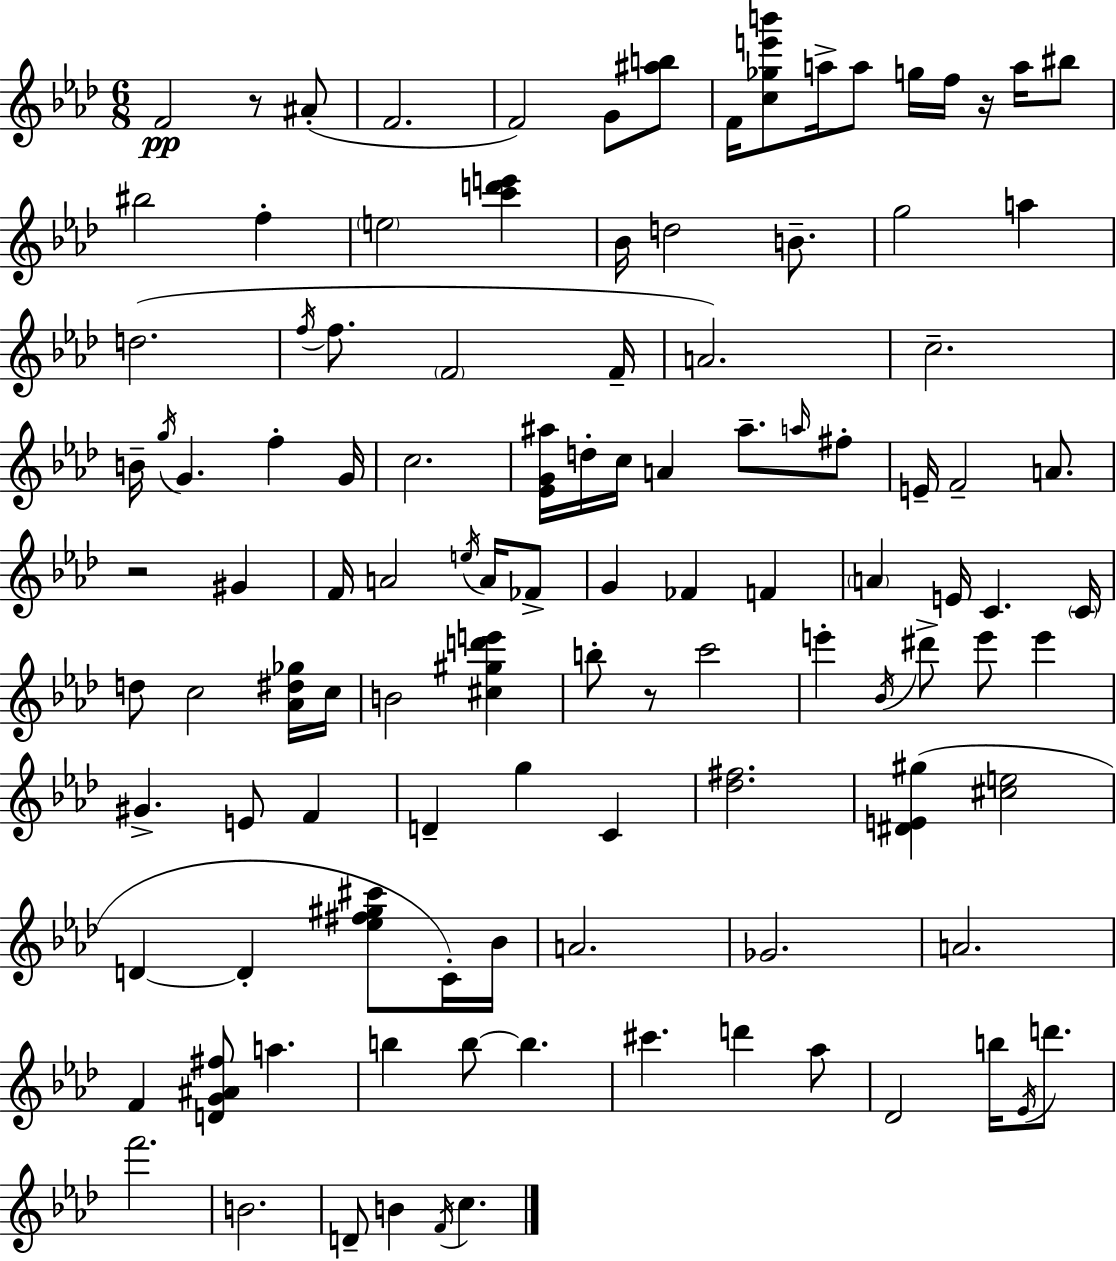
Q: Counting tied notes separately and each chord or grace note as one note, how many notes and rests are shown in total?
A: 112